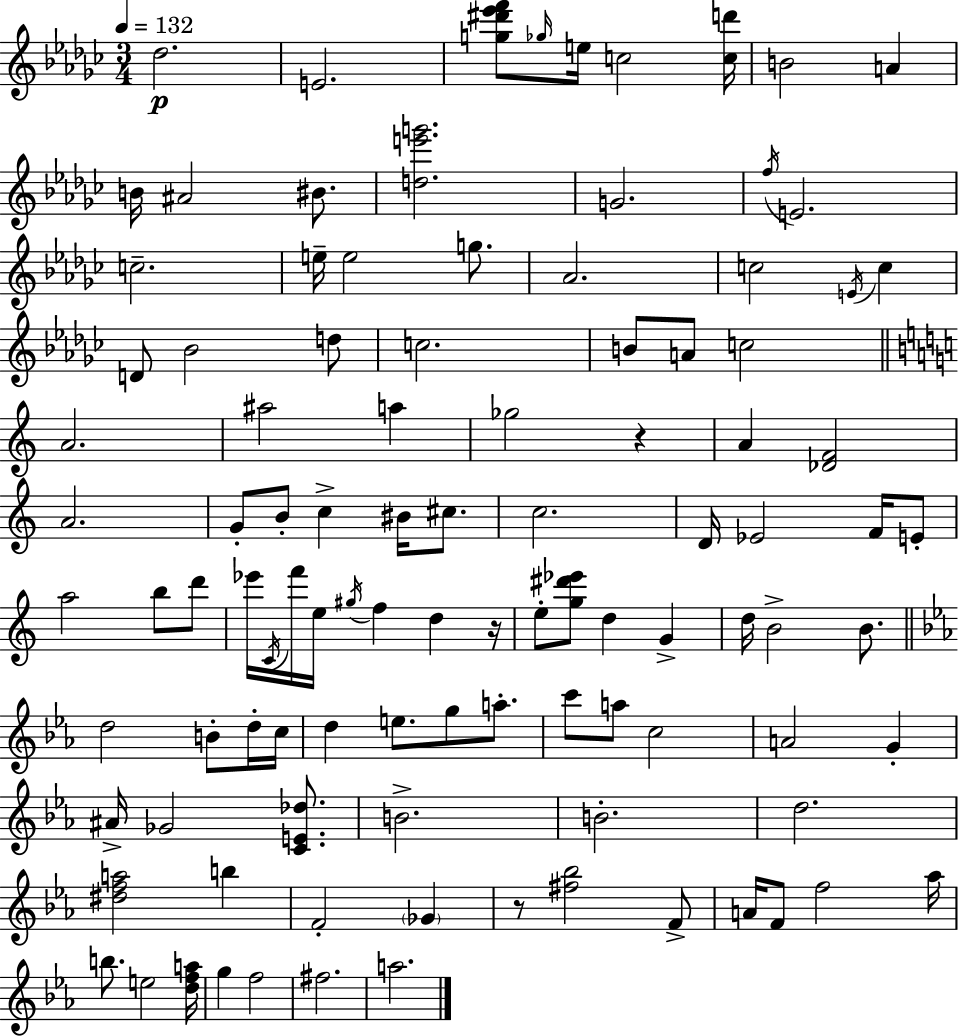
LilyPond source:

{
  \clef treble
  \numericTimeSignature
  \time 3/4
  \key ees \minor
  \tempo 4 = 132
  des''2.\p | e'2. | <g'' dis''' ees''' f'''>8 \grace { ges''16 } e''16 c''2 <c'' d'''>16 | b'2 a'4 | \break b'16 ais'2 bis'8. | <d'' e''' g'''>2. | g'2. | \acciaccatura { f''16 } e'2. | \break c''2.-- | e''16-- e''2 g''8. | aes'2. | c''2 \acciaccatura { e'16 } c''4 | \break d'8 bes'2 d''8 | c''2. | b'8 a'8 c''2 | \bar "||" \break \key c \major a'2. | ais''2 a''4 | ges''2 r4 | a'4 <des' f'>2 | \break a'2. | g'8-. b'8-. c''4-> bis'16 cis''8. | c''2. | d'16 ees'2 f'16 e'8-. | \break a''2 b''8 d'''8 | ees'''16 \acciaccatura { c'16 } f'''16 e''16 \acciaccatura { gis''16 } f''4 d''4 r16 | e''8-. <g'' dis''' ees'''>8 d''4 g'4-> | d''16 b'2-> b'8. | \break \bar "||" \break \key ees \major d''2 b'8-. d''16-. c''16 | d''4 e''8. g''8 a''8.-. | c'''8 a''8 c''2 | a'2 g'4-. | \break ais'16-> ges'2 <c' e' des''>8. | b'2.-> | b'2.-. | d''2. | \break <dis'' f'' a''>2 b''4 | f'2-. \parenthesize ges'4 | r8 <fis'' bes''>2 f'8-> | a'16 f'8 f''2 aes''16 | \break b''8. e''2 <d'' f'' a''>16 | g''4 f''2 | fis''2. | a''2. | \break \bar "|."
}